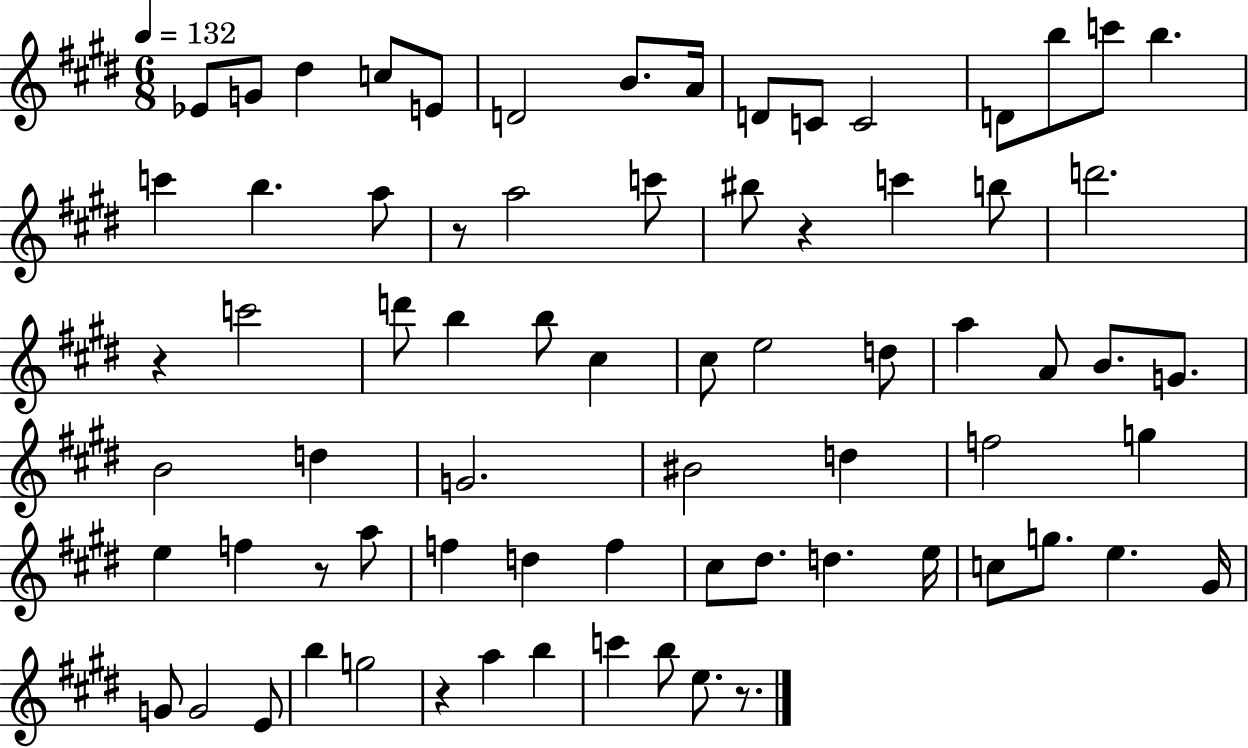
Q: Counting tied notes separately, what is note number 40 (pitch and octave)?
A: B#4